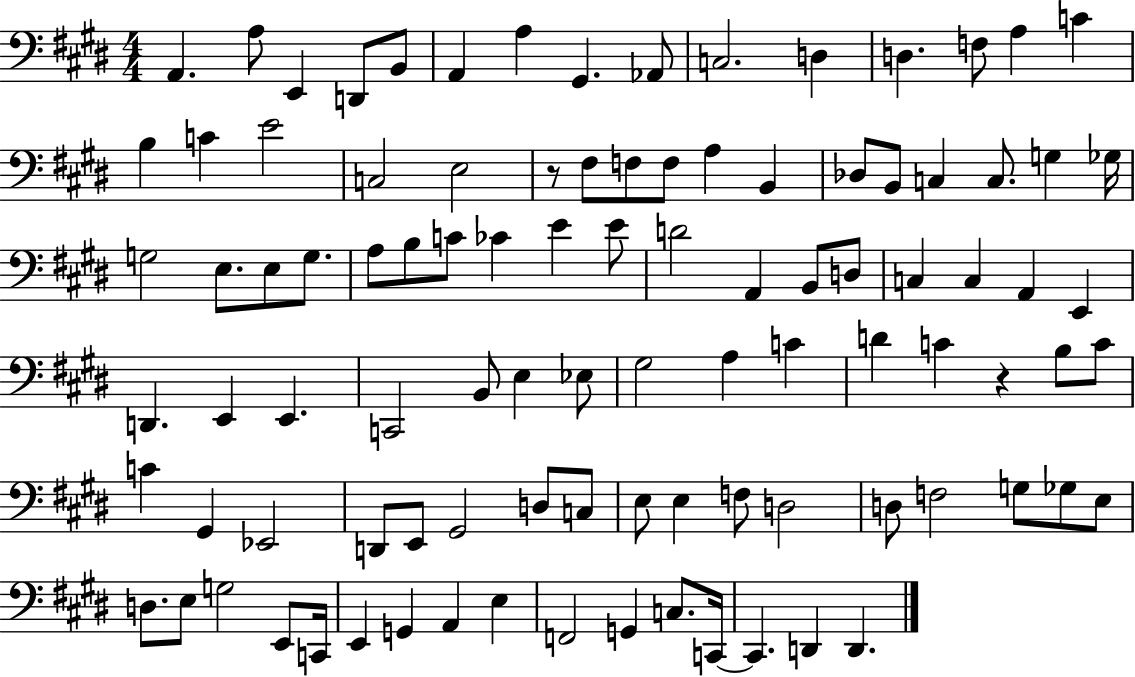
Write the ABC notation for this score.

X:1
T:
M:4/4
L:1/8
K:E clef=bass
A,,3 A, E,,2 =D,, B,, | A,,2 A,2 G,,3 _A,, | =C,6 =D,2 | =D,3 =F, A,2 =C2 |
B,2 =C2 E4 | =C,4 E,4 | z F, =F, =F, A,2 B,,2 | _D, B,, =C,2 =C,3/2 =G,2 _G,/2 |
=G,4 E,3/2 E, =G,3/2 | A, B, =C _C2 E2 E | =D4 A,,2 B,, =D, | =C,2 =C,2 A,,2 E,,2 |
=D,,3 E,,2 E,,3 | =C,,4 B,, E,2 _E, | G,4 A,2 =C2 | =D2 =C2 z2 B, =C |
=C2 G,,2 _E,,4 | =D,, E,, G,,4 =D, =C, | E, E,2 =F, =D,4 | =D, =F,4 =G, _G, E, |
=D,3/2 E, =G,4 E,, =C,,/2 | E,,2 =G,,2 A,,2 E,2 | =F,,4 =G,,2 =C,3/2 =C,,/2- | =C,,3 =D,,2 =D,,3 |]